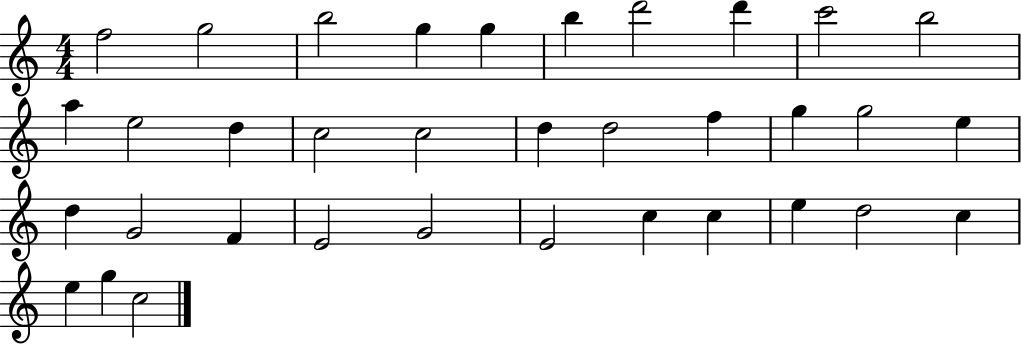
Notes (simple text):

F5/h G5/h B5/h G5/q G5/q B5/q D6/h D6/q C6/h B5/h A5/q E5/h D5/q C5/h C5/h D5/q D5/h F5/q G5/q G5/h E5/q D5/q G4/h F4/q E4/h G4/h E4/h C5/q C5/q E5/q D5/h C5/q E5/q G5/q C5/h